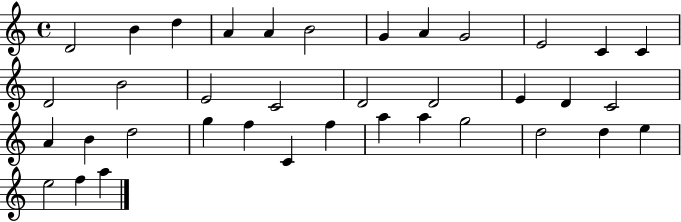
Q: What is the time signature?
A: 4/4